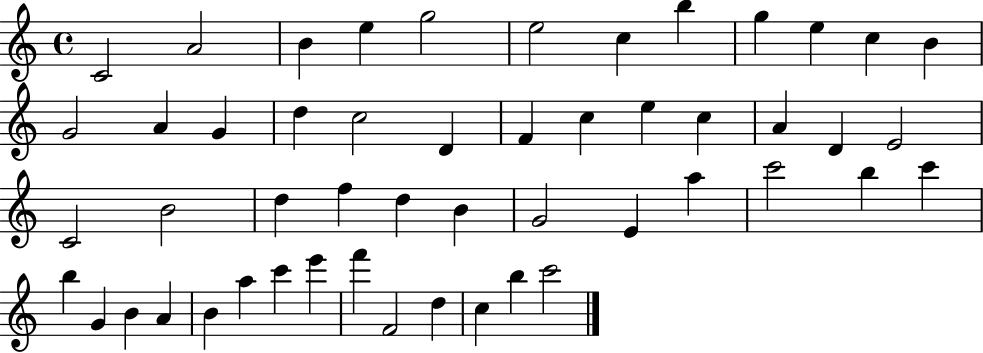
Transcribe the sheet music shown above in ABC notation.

X:1
T:
M:C
L:1/8
K:C
C4 A4 | B2 e2 g4 | e4 c2 b2 | g2 e2 c2 B2 |
G4 A2 G2 | d2 c4 D2 | F2 c2 e2 c2 | A2 D2 E4 |
C4 B4 | d2 f2 d2 B2 | G4 E2 a2 | c'4 b2 c'2 |
b2 G2 B2 A2 | B2 a2 c'2 e'2 | f'2 F4 d2 | c2 b2 c'4 |]